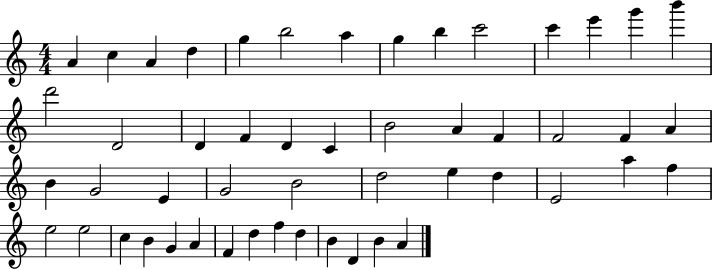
X:1
T:
M:4/4
L:1/8
K:C
A2 c2 A2 d2 | g2 b4 a2 | g2 b2 c'4 | c'2 e'2 g'2 b'2 |
d'4 D4 | D2 F2 D2 C2 | B4 A2 F2 | F4 F2 A2 |
B2 G4 E2 | G4 B4 | d4 e2 d2 | E4 a2 f2 |
e4 e4 | c2 B2 G2 A2 | F2 d2 f2 d2 | B2 D2 B2 A2 |]